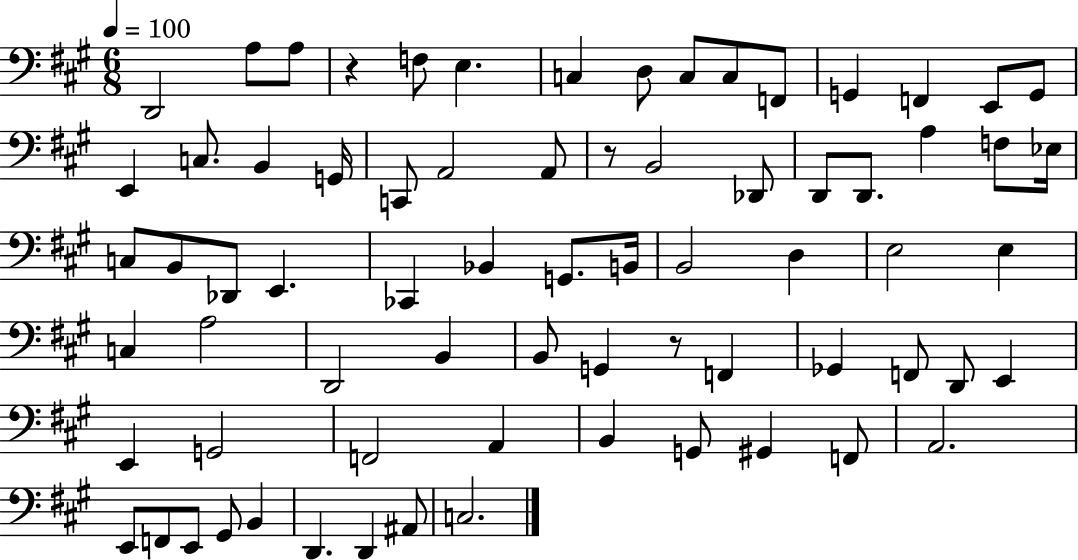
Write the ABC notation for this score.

X:1
T:
M:6/8
L:1/8
Q:1/4=100
K:A clef=bass
D,,4 A, A, | z2 =F, E,3 | =C,2 D, =C, =C, =F,, | =G,,2 =F,,2 E,, =G,, |
E,,2 =C,3/2 B,,2 =G,,/2 | =C,, A,,4 A,, | z B,,4 _D,, | D,, D,,3/2 A,2 =F, _E,/2 |
=C, B,, _D,, E,,3 | _C,,2 _B,,2 =G,,3/2 =B,,/2 | B,,4 D,2 | E,4 E,2 |
=C,2 A,4 | D,,4 B,,2 | B,, =G,,2 z =F,,2 | _G,,2 =F,, D,, E,,2 |
E,,2 =G,,4 | =F,,4 A,,2 | B,,2 =G,, ^G,,2 =F,, | A,,6 |
E,, =F,, E,, G,, B,,2 | D,,3 D,,2 ^A,, | =C,6 |]